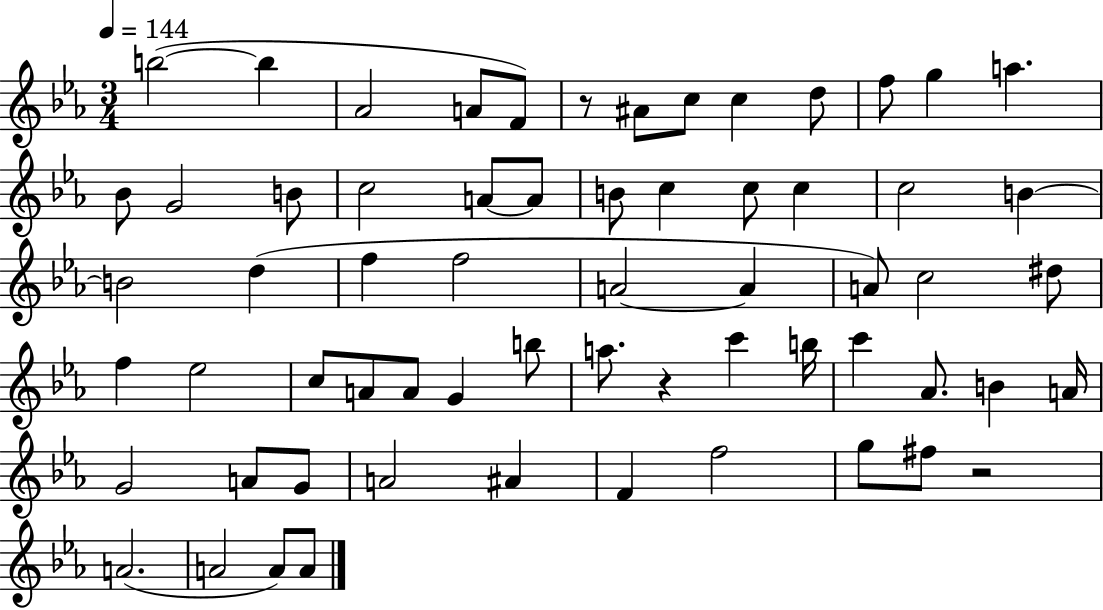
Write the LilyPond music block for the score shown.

{
  \clef treble
  \numericTimeSignature
  \time 3/4
  \key ees \major
  \tempo 4 = 144
  b''2~( b''4 | aes'2 a'8 f'8) | r8 ais'8 c''8 c''4 d''8 | f''8 g''4 a''4. | \break bes'8 g'2 b'8 | c''2 a'8~ a'8 | b'8 c''4 c''8 c''4 | c''2 b'4~ | \break b'2 d''4( | f''4 f''2 | a'2~ a'4 | a'8) c''2 dis''8 | \break f''4 ees''2 | c''8 a'8 a'8 g'4 b''8 | a''8. r4 c'''4 b''16 | c'''4 aes'8. b'4 a'16 | \break g'2 a'8 g'8 | a'2 ais'4 | f'4 f''2 | g''8 fis''8 r2 | \break a'2.( | a'2 a'8) a'8 | \bar "|."
}